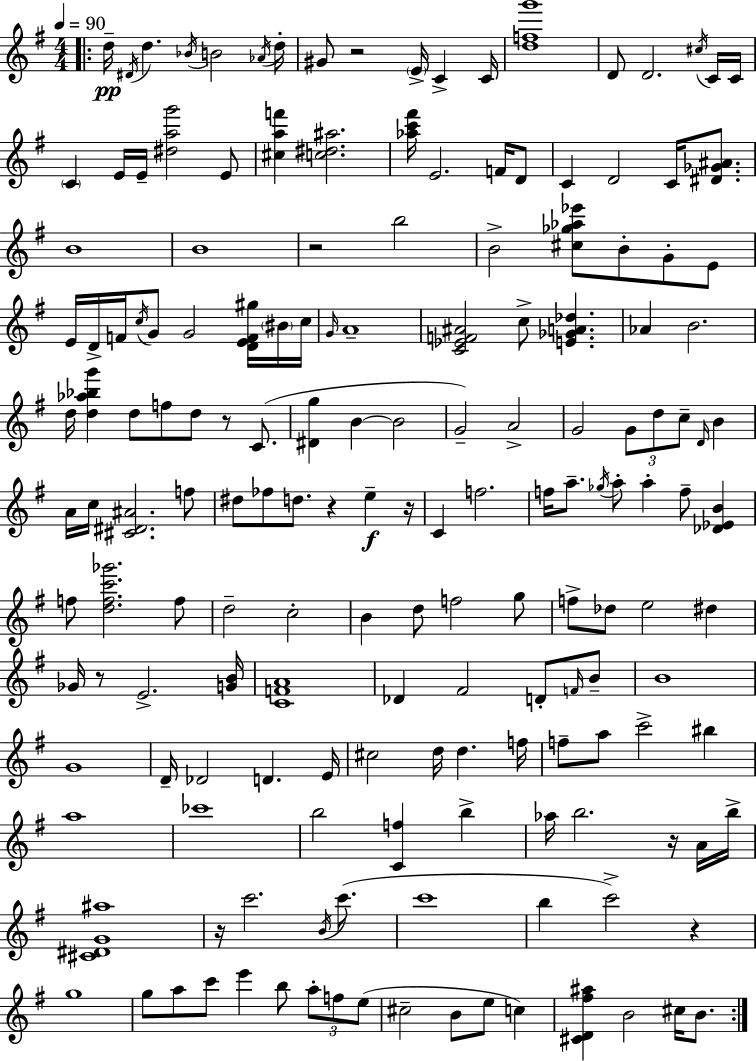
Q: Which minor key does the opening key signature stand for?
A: E minor